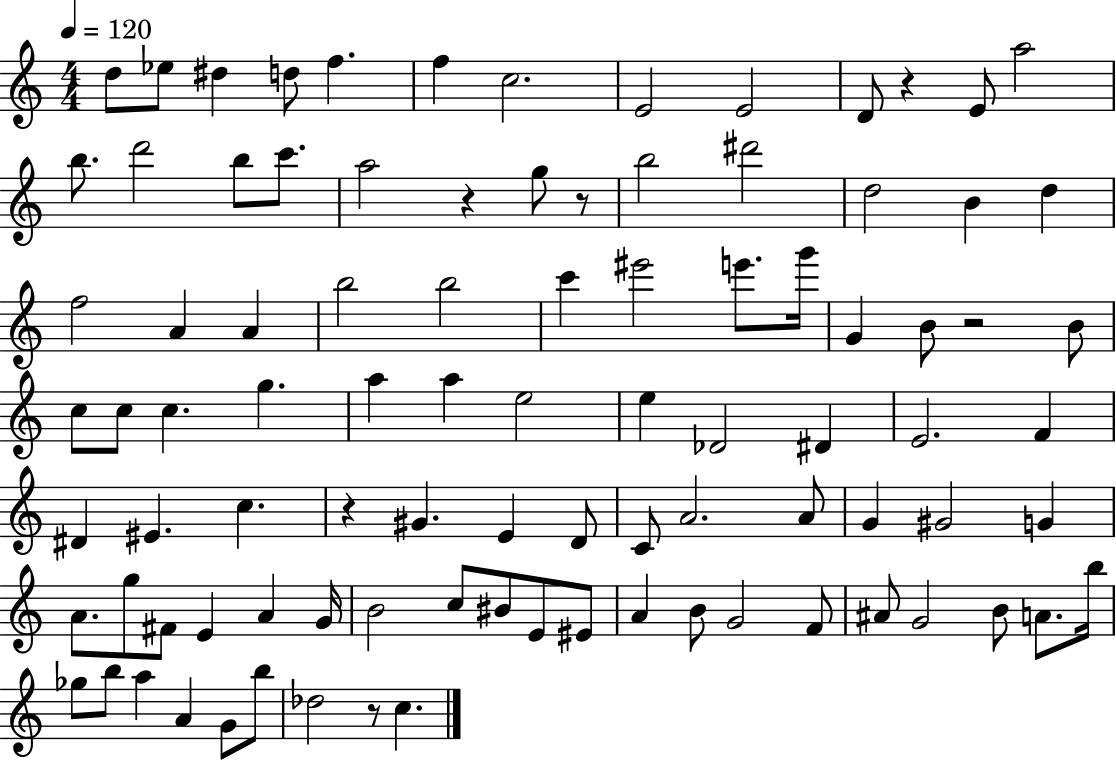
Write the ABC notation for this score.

X:1
T:
M:4/4
L:1/8
Q:1/4=120
K:C
d _e ^d2 =d f3 | f2 c6 | E4 E4 | D z2 E a4 |
b3/2 d'4 b c'3/2 | a4 z2 g z | b4 ^d'4 | d4 B2 d2 |
f4 A2 A2 | b4 b4 | c'2 ^e'4 =e'3/2 g'/2 | G2 B z4 B |
c c c3 g3 | a2 a2 e4 | e2 _D4 ^D2 | E6 F2 |
^D2 ^E3 c3 | z2 ^G3 E2 D | C A6 A | G2 ^G4 =G2 |
A3/2 g ^F E2 A2 G/2 | B4 c ^B E ^E | A2 B G4 F | ^A G4 B =A3/2 b/2 |
_g b a2 A2 =G b | _d4 z c3 |]